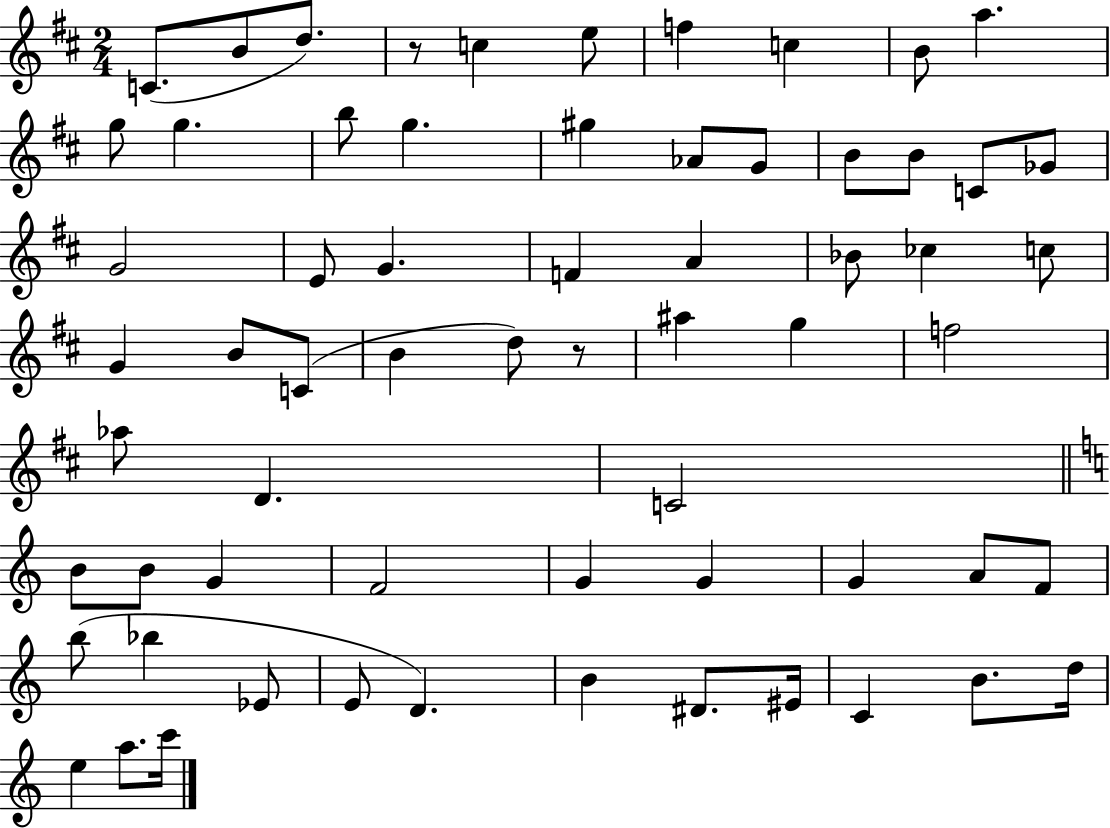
C4/e. B4/e D5/e. R/e C5/q E5/e F5/q C5/q B4/e A5/q. G5/e G5/q. B5/e G5/q. G#5/q Ab4/e G4/e B4/e B4/e C4/e Gb4/e G4/h E4/e G4/q. F4/q A4/q Bb4/e Cb5/q C5/e G4/q B4/e C4/e B4/q D5/e R/e A#5/q G5/q F5/h Ab5/e D4/q. C4/h B4/e B4/e G4/q F4/h G4/q G4/q G4/q A4/e F4/e B5/e Bb5/q Eb4/e E4/e D4/q. B4/q D#4/e. E#4/s C4/q B4/e. D5/s E5/q A5/e. C6/s